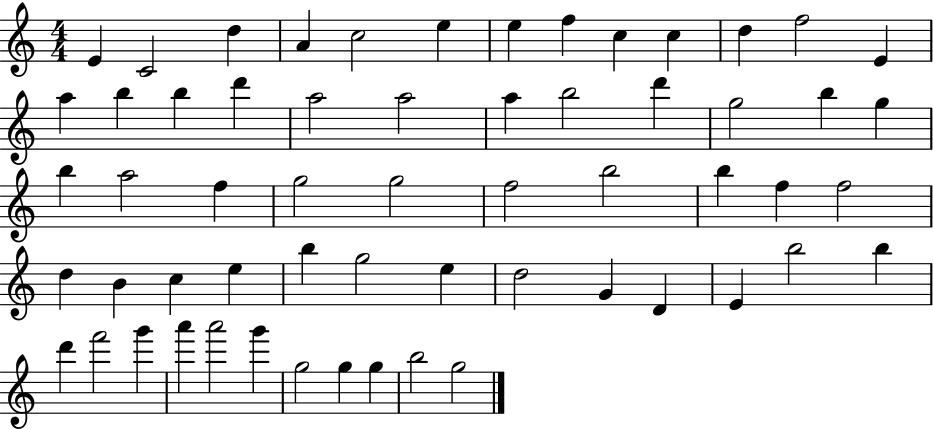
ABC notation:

X:1
T:
M:4/4
L:1/8
K:C
E2 C4 d2 | A2 c4 e2 | e2 f2 c2 c2 | d2 f4 E2 |
a2 b2 b2 d'2 | a4 a4 | a2 b4 d'2 | g4 b2 g2 |
b2 a4 f2 | g4 g4 | f4 b4 | b2 f2 f4 |
d2 B2 c2 e2 | b2 g4 e2 | d4 G2 D2 | E2 b4 b2 |
d'2 f'4 g'2 | a'2 a'4 g'2 | g4 g2 g2 | b4 g4 |]